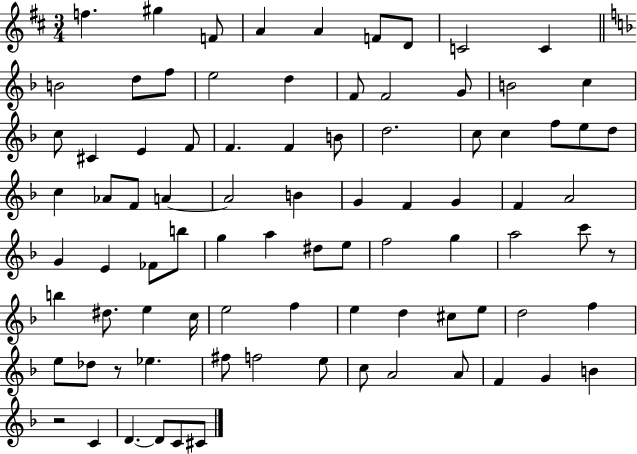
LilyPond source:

{
  \clef treble
  \numericTimeSignature
  \time 3/4
  \key d \major
  f''4. gis''4 f'8 | a'4 a'4 f'8 d'8 | c'2 c'4 | \bar "||" \break \key f \major b'2 d''8 f''8 | e''2 d''4 | f'8 f'2 g'8 | b'2 c''4 | \break c''8 cis'4 e'4 f'8 | f'4. f'4 b'8 | d''2. | c''8 c''4 f''8 e''8 d''8 | \break c''4 aes'8 f'8 a'4~ | a'2 b'4 | g'4 f'4 g'4 | f'4 a'2 | \break g'4 e'4 fes'8 b''8 | g''4 a''4 dis''8 e''8 | f''2 g''4 | a''2 c'''8 r8 | \break b''4 dis''8. e''4 c''16 | e''2 f''4 | e''4 d''4 cis''8 e''8 | d''2 f''4 | \break e''8 des''8 r8 ees''4. | fis''8 f''2 e''8 | c''8 a'2 a'8 | f'4 g'4 b'4 | \break r2 c'4 | d'4.~ d'8 c'8 cis'8 | \bar "|."
}